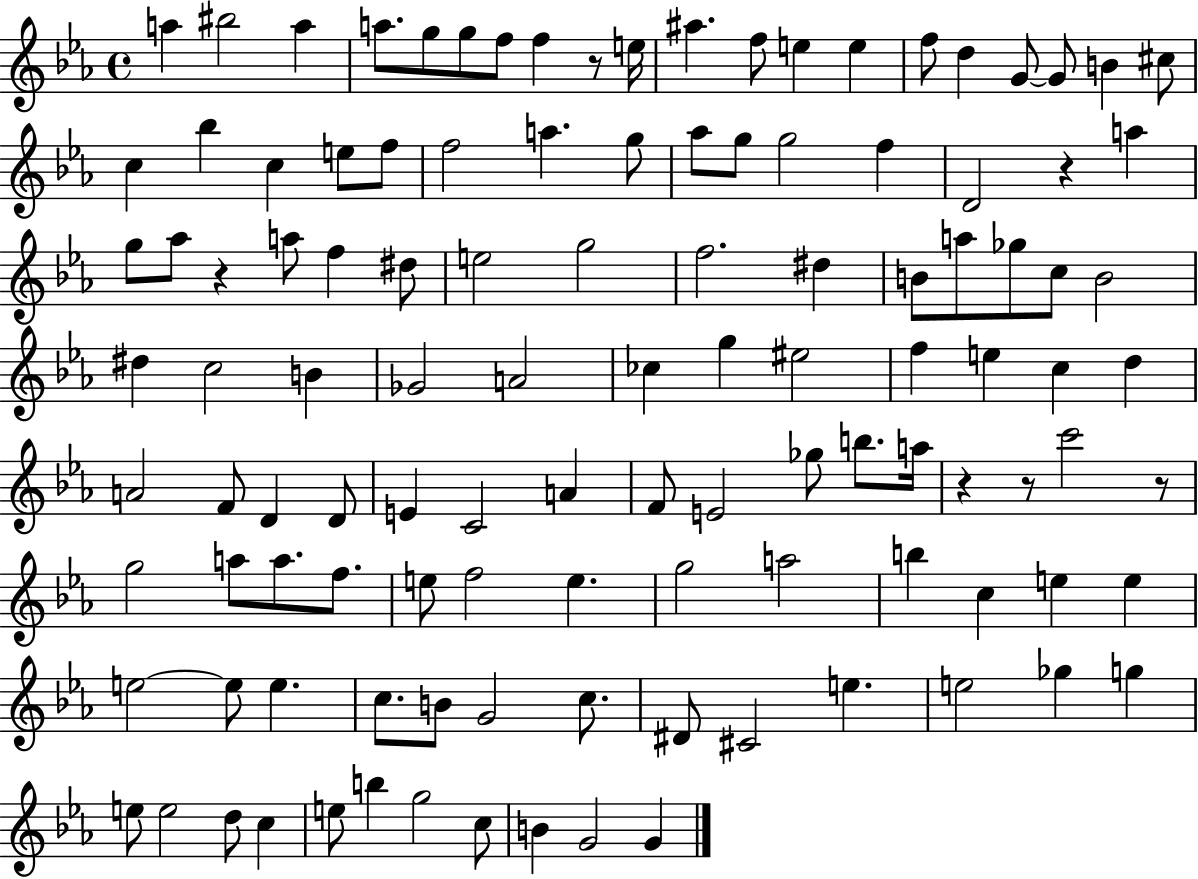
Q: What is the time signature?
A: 4/4